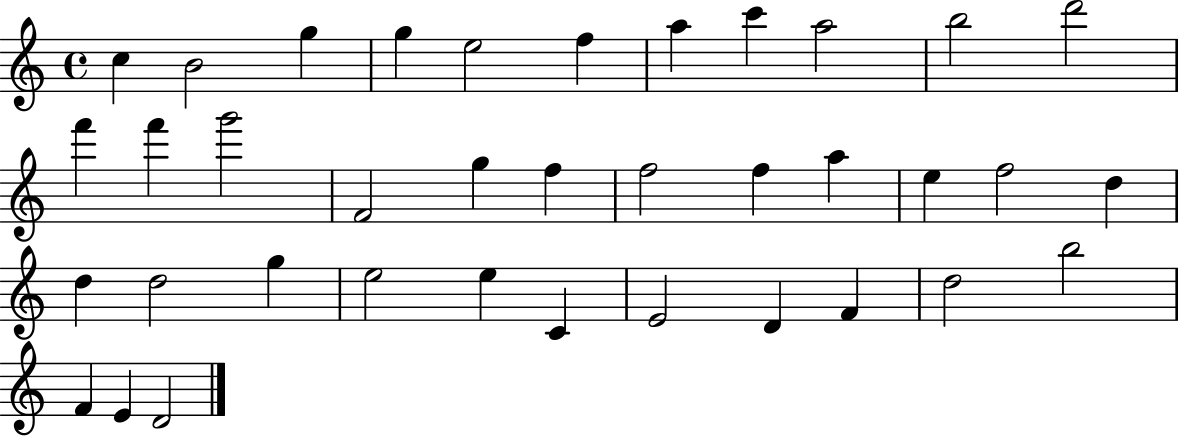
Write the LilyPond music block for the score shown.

{
  \clef treble
  \time 4/4
  \defaultTimeSignature
  \key c \major
  c''4 b'2 g''4 | g''4 e''2 f''4 | a''4 c'''4 a''2 | b''2 d'''2 | \break f'''4 f'''4 g'''2 | f'2 g''4 f''4 | f''2 f''4 a''4 | e''4 f''2 d''4 | \break d''4 d''2 g''4 | e''2 e''4 c'4 | e'2 d'4 f'4 | d''2 b''2 | \break f'4 e'4 d'2 | \bar "|."
}